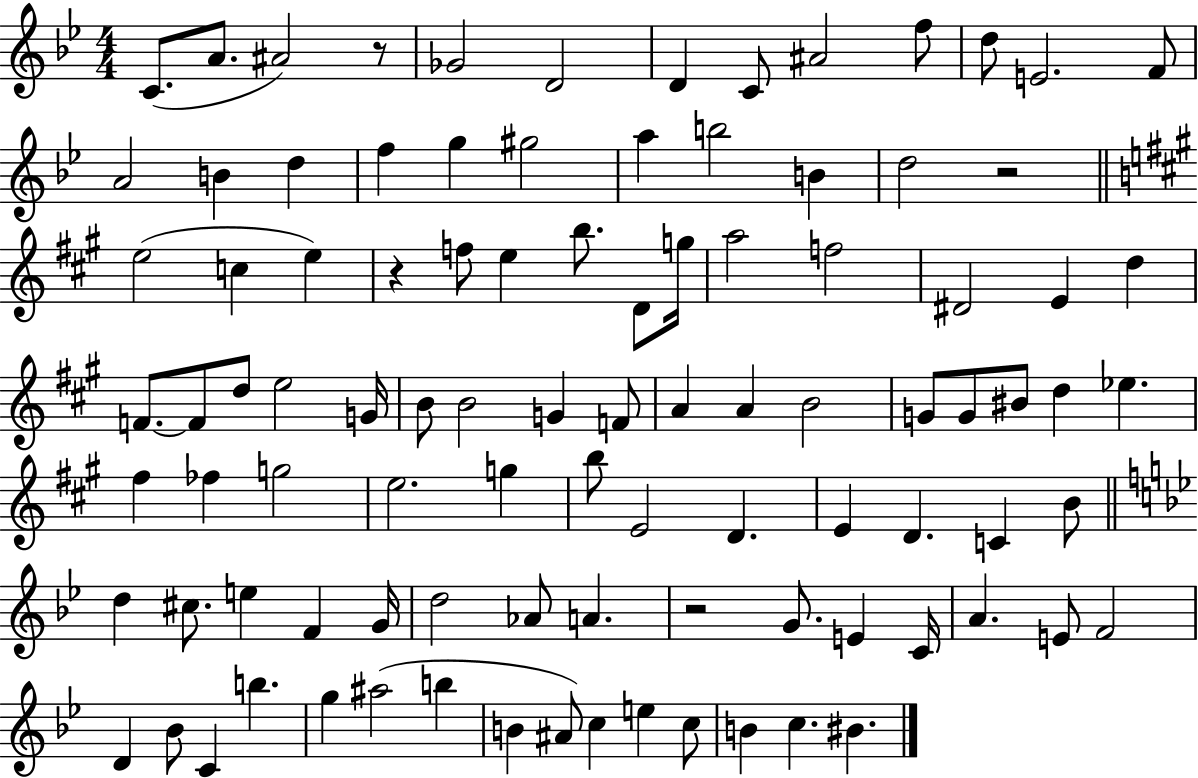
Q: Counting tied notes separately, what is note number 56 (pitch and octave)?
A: E5